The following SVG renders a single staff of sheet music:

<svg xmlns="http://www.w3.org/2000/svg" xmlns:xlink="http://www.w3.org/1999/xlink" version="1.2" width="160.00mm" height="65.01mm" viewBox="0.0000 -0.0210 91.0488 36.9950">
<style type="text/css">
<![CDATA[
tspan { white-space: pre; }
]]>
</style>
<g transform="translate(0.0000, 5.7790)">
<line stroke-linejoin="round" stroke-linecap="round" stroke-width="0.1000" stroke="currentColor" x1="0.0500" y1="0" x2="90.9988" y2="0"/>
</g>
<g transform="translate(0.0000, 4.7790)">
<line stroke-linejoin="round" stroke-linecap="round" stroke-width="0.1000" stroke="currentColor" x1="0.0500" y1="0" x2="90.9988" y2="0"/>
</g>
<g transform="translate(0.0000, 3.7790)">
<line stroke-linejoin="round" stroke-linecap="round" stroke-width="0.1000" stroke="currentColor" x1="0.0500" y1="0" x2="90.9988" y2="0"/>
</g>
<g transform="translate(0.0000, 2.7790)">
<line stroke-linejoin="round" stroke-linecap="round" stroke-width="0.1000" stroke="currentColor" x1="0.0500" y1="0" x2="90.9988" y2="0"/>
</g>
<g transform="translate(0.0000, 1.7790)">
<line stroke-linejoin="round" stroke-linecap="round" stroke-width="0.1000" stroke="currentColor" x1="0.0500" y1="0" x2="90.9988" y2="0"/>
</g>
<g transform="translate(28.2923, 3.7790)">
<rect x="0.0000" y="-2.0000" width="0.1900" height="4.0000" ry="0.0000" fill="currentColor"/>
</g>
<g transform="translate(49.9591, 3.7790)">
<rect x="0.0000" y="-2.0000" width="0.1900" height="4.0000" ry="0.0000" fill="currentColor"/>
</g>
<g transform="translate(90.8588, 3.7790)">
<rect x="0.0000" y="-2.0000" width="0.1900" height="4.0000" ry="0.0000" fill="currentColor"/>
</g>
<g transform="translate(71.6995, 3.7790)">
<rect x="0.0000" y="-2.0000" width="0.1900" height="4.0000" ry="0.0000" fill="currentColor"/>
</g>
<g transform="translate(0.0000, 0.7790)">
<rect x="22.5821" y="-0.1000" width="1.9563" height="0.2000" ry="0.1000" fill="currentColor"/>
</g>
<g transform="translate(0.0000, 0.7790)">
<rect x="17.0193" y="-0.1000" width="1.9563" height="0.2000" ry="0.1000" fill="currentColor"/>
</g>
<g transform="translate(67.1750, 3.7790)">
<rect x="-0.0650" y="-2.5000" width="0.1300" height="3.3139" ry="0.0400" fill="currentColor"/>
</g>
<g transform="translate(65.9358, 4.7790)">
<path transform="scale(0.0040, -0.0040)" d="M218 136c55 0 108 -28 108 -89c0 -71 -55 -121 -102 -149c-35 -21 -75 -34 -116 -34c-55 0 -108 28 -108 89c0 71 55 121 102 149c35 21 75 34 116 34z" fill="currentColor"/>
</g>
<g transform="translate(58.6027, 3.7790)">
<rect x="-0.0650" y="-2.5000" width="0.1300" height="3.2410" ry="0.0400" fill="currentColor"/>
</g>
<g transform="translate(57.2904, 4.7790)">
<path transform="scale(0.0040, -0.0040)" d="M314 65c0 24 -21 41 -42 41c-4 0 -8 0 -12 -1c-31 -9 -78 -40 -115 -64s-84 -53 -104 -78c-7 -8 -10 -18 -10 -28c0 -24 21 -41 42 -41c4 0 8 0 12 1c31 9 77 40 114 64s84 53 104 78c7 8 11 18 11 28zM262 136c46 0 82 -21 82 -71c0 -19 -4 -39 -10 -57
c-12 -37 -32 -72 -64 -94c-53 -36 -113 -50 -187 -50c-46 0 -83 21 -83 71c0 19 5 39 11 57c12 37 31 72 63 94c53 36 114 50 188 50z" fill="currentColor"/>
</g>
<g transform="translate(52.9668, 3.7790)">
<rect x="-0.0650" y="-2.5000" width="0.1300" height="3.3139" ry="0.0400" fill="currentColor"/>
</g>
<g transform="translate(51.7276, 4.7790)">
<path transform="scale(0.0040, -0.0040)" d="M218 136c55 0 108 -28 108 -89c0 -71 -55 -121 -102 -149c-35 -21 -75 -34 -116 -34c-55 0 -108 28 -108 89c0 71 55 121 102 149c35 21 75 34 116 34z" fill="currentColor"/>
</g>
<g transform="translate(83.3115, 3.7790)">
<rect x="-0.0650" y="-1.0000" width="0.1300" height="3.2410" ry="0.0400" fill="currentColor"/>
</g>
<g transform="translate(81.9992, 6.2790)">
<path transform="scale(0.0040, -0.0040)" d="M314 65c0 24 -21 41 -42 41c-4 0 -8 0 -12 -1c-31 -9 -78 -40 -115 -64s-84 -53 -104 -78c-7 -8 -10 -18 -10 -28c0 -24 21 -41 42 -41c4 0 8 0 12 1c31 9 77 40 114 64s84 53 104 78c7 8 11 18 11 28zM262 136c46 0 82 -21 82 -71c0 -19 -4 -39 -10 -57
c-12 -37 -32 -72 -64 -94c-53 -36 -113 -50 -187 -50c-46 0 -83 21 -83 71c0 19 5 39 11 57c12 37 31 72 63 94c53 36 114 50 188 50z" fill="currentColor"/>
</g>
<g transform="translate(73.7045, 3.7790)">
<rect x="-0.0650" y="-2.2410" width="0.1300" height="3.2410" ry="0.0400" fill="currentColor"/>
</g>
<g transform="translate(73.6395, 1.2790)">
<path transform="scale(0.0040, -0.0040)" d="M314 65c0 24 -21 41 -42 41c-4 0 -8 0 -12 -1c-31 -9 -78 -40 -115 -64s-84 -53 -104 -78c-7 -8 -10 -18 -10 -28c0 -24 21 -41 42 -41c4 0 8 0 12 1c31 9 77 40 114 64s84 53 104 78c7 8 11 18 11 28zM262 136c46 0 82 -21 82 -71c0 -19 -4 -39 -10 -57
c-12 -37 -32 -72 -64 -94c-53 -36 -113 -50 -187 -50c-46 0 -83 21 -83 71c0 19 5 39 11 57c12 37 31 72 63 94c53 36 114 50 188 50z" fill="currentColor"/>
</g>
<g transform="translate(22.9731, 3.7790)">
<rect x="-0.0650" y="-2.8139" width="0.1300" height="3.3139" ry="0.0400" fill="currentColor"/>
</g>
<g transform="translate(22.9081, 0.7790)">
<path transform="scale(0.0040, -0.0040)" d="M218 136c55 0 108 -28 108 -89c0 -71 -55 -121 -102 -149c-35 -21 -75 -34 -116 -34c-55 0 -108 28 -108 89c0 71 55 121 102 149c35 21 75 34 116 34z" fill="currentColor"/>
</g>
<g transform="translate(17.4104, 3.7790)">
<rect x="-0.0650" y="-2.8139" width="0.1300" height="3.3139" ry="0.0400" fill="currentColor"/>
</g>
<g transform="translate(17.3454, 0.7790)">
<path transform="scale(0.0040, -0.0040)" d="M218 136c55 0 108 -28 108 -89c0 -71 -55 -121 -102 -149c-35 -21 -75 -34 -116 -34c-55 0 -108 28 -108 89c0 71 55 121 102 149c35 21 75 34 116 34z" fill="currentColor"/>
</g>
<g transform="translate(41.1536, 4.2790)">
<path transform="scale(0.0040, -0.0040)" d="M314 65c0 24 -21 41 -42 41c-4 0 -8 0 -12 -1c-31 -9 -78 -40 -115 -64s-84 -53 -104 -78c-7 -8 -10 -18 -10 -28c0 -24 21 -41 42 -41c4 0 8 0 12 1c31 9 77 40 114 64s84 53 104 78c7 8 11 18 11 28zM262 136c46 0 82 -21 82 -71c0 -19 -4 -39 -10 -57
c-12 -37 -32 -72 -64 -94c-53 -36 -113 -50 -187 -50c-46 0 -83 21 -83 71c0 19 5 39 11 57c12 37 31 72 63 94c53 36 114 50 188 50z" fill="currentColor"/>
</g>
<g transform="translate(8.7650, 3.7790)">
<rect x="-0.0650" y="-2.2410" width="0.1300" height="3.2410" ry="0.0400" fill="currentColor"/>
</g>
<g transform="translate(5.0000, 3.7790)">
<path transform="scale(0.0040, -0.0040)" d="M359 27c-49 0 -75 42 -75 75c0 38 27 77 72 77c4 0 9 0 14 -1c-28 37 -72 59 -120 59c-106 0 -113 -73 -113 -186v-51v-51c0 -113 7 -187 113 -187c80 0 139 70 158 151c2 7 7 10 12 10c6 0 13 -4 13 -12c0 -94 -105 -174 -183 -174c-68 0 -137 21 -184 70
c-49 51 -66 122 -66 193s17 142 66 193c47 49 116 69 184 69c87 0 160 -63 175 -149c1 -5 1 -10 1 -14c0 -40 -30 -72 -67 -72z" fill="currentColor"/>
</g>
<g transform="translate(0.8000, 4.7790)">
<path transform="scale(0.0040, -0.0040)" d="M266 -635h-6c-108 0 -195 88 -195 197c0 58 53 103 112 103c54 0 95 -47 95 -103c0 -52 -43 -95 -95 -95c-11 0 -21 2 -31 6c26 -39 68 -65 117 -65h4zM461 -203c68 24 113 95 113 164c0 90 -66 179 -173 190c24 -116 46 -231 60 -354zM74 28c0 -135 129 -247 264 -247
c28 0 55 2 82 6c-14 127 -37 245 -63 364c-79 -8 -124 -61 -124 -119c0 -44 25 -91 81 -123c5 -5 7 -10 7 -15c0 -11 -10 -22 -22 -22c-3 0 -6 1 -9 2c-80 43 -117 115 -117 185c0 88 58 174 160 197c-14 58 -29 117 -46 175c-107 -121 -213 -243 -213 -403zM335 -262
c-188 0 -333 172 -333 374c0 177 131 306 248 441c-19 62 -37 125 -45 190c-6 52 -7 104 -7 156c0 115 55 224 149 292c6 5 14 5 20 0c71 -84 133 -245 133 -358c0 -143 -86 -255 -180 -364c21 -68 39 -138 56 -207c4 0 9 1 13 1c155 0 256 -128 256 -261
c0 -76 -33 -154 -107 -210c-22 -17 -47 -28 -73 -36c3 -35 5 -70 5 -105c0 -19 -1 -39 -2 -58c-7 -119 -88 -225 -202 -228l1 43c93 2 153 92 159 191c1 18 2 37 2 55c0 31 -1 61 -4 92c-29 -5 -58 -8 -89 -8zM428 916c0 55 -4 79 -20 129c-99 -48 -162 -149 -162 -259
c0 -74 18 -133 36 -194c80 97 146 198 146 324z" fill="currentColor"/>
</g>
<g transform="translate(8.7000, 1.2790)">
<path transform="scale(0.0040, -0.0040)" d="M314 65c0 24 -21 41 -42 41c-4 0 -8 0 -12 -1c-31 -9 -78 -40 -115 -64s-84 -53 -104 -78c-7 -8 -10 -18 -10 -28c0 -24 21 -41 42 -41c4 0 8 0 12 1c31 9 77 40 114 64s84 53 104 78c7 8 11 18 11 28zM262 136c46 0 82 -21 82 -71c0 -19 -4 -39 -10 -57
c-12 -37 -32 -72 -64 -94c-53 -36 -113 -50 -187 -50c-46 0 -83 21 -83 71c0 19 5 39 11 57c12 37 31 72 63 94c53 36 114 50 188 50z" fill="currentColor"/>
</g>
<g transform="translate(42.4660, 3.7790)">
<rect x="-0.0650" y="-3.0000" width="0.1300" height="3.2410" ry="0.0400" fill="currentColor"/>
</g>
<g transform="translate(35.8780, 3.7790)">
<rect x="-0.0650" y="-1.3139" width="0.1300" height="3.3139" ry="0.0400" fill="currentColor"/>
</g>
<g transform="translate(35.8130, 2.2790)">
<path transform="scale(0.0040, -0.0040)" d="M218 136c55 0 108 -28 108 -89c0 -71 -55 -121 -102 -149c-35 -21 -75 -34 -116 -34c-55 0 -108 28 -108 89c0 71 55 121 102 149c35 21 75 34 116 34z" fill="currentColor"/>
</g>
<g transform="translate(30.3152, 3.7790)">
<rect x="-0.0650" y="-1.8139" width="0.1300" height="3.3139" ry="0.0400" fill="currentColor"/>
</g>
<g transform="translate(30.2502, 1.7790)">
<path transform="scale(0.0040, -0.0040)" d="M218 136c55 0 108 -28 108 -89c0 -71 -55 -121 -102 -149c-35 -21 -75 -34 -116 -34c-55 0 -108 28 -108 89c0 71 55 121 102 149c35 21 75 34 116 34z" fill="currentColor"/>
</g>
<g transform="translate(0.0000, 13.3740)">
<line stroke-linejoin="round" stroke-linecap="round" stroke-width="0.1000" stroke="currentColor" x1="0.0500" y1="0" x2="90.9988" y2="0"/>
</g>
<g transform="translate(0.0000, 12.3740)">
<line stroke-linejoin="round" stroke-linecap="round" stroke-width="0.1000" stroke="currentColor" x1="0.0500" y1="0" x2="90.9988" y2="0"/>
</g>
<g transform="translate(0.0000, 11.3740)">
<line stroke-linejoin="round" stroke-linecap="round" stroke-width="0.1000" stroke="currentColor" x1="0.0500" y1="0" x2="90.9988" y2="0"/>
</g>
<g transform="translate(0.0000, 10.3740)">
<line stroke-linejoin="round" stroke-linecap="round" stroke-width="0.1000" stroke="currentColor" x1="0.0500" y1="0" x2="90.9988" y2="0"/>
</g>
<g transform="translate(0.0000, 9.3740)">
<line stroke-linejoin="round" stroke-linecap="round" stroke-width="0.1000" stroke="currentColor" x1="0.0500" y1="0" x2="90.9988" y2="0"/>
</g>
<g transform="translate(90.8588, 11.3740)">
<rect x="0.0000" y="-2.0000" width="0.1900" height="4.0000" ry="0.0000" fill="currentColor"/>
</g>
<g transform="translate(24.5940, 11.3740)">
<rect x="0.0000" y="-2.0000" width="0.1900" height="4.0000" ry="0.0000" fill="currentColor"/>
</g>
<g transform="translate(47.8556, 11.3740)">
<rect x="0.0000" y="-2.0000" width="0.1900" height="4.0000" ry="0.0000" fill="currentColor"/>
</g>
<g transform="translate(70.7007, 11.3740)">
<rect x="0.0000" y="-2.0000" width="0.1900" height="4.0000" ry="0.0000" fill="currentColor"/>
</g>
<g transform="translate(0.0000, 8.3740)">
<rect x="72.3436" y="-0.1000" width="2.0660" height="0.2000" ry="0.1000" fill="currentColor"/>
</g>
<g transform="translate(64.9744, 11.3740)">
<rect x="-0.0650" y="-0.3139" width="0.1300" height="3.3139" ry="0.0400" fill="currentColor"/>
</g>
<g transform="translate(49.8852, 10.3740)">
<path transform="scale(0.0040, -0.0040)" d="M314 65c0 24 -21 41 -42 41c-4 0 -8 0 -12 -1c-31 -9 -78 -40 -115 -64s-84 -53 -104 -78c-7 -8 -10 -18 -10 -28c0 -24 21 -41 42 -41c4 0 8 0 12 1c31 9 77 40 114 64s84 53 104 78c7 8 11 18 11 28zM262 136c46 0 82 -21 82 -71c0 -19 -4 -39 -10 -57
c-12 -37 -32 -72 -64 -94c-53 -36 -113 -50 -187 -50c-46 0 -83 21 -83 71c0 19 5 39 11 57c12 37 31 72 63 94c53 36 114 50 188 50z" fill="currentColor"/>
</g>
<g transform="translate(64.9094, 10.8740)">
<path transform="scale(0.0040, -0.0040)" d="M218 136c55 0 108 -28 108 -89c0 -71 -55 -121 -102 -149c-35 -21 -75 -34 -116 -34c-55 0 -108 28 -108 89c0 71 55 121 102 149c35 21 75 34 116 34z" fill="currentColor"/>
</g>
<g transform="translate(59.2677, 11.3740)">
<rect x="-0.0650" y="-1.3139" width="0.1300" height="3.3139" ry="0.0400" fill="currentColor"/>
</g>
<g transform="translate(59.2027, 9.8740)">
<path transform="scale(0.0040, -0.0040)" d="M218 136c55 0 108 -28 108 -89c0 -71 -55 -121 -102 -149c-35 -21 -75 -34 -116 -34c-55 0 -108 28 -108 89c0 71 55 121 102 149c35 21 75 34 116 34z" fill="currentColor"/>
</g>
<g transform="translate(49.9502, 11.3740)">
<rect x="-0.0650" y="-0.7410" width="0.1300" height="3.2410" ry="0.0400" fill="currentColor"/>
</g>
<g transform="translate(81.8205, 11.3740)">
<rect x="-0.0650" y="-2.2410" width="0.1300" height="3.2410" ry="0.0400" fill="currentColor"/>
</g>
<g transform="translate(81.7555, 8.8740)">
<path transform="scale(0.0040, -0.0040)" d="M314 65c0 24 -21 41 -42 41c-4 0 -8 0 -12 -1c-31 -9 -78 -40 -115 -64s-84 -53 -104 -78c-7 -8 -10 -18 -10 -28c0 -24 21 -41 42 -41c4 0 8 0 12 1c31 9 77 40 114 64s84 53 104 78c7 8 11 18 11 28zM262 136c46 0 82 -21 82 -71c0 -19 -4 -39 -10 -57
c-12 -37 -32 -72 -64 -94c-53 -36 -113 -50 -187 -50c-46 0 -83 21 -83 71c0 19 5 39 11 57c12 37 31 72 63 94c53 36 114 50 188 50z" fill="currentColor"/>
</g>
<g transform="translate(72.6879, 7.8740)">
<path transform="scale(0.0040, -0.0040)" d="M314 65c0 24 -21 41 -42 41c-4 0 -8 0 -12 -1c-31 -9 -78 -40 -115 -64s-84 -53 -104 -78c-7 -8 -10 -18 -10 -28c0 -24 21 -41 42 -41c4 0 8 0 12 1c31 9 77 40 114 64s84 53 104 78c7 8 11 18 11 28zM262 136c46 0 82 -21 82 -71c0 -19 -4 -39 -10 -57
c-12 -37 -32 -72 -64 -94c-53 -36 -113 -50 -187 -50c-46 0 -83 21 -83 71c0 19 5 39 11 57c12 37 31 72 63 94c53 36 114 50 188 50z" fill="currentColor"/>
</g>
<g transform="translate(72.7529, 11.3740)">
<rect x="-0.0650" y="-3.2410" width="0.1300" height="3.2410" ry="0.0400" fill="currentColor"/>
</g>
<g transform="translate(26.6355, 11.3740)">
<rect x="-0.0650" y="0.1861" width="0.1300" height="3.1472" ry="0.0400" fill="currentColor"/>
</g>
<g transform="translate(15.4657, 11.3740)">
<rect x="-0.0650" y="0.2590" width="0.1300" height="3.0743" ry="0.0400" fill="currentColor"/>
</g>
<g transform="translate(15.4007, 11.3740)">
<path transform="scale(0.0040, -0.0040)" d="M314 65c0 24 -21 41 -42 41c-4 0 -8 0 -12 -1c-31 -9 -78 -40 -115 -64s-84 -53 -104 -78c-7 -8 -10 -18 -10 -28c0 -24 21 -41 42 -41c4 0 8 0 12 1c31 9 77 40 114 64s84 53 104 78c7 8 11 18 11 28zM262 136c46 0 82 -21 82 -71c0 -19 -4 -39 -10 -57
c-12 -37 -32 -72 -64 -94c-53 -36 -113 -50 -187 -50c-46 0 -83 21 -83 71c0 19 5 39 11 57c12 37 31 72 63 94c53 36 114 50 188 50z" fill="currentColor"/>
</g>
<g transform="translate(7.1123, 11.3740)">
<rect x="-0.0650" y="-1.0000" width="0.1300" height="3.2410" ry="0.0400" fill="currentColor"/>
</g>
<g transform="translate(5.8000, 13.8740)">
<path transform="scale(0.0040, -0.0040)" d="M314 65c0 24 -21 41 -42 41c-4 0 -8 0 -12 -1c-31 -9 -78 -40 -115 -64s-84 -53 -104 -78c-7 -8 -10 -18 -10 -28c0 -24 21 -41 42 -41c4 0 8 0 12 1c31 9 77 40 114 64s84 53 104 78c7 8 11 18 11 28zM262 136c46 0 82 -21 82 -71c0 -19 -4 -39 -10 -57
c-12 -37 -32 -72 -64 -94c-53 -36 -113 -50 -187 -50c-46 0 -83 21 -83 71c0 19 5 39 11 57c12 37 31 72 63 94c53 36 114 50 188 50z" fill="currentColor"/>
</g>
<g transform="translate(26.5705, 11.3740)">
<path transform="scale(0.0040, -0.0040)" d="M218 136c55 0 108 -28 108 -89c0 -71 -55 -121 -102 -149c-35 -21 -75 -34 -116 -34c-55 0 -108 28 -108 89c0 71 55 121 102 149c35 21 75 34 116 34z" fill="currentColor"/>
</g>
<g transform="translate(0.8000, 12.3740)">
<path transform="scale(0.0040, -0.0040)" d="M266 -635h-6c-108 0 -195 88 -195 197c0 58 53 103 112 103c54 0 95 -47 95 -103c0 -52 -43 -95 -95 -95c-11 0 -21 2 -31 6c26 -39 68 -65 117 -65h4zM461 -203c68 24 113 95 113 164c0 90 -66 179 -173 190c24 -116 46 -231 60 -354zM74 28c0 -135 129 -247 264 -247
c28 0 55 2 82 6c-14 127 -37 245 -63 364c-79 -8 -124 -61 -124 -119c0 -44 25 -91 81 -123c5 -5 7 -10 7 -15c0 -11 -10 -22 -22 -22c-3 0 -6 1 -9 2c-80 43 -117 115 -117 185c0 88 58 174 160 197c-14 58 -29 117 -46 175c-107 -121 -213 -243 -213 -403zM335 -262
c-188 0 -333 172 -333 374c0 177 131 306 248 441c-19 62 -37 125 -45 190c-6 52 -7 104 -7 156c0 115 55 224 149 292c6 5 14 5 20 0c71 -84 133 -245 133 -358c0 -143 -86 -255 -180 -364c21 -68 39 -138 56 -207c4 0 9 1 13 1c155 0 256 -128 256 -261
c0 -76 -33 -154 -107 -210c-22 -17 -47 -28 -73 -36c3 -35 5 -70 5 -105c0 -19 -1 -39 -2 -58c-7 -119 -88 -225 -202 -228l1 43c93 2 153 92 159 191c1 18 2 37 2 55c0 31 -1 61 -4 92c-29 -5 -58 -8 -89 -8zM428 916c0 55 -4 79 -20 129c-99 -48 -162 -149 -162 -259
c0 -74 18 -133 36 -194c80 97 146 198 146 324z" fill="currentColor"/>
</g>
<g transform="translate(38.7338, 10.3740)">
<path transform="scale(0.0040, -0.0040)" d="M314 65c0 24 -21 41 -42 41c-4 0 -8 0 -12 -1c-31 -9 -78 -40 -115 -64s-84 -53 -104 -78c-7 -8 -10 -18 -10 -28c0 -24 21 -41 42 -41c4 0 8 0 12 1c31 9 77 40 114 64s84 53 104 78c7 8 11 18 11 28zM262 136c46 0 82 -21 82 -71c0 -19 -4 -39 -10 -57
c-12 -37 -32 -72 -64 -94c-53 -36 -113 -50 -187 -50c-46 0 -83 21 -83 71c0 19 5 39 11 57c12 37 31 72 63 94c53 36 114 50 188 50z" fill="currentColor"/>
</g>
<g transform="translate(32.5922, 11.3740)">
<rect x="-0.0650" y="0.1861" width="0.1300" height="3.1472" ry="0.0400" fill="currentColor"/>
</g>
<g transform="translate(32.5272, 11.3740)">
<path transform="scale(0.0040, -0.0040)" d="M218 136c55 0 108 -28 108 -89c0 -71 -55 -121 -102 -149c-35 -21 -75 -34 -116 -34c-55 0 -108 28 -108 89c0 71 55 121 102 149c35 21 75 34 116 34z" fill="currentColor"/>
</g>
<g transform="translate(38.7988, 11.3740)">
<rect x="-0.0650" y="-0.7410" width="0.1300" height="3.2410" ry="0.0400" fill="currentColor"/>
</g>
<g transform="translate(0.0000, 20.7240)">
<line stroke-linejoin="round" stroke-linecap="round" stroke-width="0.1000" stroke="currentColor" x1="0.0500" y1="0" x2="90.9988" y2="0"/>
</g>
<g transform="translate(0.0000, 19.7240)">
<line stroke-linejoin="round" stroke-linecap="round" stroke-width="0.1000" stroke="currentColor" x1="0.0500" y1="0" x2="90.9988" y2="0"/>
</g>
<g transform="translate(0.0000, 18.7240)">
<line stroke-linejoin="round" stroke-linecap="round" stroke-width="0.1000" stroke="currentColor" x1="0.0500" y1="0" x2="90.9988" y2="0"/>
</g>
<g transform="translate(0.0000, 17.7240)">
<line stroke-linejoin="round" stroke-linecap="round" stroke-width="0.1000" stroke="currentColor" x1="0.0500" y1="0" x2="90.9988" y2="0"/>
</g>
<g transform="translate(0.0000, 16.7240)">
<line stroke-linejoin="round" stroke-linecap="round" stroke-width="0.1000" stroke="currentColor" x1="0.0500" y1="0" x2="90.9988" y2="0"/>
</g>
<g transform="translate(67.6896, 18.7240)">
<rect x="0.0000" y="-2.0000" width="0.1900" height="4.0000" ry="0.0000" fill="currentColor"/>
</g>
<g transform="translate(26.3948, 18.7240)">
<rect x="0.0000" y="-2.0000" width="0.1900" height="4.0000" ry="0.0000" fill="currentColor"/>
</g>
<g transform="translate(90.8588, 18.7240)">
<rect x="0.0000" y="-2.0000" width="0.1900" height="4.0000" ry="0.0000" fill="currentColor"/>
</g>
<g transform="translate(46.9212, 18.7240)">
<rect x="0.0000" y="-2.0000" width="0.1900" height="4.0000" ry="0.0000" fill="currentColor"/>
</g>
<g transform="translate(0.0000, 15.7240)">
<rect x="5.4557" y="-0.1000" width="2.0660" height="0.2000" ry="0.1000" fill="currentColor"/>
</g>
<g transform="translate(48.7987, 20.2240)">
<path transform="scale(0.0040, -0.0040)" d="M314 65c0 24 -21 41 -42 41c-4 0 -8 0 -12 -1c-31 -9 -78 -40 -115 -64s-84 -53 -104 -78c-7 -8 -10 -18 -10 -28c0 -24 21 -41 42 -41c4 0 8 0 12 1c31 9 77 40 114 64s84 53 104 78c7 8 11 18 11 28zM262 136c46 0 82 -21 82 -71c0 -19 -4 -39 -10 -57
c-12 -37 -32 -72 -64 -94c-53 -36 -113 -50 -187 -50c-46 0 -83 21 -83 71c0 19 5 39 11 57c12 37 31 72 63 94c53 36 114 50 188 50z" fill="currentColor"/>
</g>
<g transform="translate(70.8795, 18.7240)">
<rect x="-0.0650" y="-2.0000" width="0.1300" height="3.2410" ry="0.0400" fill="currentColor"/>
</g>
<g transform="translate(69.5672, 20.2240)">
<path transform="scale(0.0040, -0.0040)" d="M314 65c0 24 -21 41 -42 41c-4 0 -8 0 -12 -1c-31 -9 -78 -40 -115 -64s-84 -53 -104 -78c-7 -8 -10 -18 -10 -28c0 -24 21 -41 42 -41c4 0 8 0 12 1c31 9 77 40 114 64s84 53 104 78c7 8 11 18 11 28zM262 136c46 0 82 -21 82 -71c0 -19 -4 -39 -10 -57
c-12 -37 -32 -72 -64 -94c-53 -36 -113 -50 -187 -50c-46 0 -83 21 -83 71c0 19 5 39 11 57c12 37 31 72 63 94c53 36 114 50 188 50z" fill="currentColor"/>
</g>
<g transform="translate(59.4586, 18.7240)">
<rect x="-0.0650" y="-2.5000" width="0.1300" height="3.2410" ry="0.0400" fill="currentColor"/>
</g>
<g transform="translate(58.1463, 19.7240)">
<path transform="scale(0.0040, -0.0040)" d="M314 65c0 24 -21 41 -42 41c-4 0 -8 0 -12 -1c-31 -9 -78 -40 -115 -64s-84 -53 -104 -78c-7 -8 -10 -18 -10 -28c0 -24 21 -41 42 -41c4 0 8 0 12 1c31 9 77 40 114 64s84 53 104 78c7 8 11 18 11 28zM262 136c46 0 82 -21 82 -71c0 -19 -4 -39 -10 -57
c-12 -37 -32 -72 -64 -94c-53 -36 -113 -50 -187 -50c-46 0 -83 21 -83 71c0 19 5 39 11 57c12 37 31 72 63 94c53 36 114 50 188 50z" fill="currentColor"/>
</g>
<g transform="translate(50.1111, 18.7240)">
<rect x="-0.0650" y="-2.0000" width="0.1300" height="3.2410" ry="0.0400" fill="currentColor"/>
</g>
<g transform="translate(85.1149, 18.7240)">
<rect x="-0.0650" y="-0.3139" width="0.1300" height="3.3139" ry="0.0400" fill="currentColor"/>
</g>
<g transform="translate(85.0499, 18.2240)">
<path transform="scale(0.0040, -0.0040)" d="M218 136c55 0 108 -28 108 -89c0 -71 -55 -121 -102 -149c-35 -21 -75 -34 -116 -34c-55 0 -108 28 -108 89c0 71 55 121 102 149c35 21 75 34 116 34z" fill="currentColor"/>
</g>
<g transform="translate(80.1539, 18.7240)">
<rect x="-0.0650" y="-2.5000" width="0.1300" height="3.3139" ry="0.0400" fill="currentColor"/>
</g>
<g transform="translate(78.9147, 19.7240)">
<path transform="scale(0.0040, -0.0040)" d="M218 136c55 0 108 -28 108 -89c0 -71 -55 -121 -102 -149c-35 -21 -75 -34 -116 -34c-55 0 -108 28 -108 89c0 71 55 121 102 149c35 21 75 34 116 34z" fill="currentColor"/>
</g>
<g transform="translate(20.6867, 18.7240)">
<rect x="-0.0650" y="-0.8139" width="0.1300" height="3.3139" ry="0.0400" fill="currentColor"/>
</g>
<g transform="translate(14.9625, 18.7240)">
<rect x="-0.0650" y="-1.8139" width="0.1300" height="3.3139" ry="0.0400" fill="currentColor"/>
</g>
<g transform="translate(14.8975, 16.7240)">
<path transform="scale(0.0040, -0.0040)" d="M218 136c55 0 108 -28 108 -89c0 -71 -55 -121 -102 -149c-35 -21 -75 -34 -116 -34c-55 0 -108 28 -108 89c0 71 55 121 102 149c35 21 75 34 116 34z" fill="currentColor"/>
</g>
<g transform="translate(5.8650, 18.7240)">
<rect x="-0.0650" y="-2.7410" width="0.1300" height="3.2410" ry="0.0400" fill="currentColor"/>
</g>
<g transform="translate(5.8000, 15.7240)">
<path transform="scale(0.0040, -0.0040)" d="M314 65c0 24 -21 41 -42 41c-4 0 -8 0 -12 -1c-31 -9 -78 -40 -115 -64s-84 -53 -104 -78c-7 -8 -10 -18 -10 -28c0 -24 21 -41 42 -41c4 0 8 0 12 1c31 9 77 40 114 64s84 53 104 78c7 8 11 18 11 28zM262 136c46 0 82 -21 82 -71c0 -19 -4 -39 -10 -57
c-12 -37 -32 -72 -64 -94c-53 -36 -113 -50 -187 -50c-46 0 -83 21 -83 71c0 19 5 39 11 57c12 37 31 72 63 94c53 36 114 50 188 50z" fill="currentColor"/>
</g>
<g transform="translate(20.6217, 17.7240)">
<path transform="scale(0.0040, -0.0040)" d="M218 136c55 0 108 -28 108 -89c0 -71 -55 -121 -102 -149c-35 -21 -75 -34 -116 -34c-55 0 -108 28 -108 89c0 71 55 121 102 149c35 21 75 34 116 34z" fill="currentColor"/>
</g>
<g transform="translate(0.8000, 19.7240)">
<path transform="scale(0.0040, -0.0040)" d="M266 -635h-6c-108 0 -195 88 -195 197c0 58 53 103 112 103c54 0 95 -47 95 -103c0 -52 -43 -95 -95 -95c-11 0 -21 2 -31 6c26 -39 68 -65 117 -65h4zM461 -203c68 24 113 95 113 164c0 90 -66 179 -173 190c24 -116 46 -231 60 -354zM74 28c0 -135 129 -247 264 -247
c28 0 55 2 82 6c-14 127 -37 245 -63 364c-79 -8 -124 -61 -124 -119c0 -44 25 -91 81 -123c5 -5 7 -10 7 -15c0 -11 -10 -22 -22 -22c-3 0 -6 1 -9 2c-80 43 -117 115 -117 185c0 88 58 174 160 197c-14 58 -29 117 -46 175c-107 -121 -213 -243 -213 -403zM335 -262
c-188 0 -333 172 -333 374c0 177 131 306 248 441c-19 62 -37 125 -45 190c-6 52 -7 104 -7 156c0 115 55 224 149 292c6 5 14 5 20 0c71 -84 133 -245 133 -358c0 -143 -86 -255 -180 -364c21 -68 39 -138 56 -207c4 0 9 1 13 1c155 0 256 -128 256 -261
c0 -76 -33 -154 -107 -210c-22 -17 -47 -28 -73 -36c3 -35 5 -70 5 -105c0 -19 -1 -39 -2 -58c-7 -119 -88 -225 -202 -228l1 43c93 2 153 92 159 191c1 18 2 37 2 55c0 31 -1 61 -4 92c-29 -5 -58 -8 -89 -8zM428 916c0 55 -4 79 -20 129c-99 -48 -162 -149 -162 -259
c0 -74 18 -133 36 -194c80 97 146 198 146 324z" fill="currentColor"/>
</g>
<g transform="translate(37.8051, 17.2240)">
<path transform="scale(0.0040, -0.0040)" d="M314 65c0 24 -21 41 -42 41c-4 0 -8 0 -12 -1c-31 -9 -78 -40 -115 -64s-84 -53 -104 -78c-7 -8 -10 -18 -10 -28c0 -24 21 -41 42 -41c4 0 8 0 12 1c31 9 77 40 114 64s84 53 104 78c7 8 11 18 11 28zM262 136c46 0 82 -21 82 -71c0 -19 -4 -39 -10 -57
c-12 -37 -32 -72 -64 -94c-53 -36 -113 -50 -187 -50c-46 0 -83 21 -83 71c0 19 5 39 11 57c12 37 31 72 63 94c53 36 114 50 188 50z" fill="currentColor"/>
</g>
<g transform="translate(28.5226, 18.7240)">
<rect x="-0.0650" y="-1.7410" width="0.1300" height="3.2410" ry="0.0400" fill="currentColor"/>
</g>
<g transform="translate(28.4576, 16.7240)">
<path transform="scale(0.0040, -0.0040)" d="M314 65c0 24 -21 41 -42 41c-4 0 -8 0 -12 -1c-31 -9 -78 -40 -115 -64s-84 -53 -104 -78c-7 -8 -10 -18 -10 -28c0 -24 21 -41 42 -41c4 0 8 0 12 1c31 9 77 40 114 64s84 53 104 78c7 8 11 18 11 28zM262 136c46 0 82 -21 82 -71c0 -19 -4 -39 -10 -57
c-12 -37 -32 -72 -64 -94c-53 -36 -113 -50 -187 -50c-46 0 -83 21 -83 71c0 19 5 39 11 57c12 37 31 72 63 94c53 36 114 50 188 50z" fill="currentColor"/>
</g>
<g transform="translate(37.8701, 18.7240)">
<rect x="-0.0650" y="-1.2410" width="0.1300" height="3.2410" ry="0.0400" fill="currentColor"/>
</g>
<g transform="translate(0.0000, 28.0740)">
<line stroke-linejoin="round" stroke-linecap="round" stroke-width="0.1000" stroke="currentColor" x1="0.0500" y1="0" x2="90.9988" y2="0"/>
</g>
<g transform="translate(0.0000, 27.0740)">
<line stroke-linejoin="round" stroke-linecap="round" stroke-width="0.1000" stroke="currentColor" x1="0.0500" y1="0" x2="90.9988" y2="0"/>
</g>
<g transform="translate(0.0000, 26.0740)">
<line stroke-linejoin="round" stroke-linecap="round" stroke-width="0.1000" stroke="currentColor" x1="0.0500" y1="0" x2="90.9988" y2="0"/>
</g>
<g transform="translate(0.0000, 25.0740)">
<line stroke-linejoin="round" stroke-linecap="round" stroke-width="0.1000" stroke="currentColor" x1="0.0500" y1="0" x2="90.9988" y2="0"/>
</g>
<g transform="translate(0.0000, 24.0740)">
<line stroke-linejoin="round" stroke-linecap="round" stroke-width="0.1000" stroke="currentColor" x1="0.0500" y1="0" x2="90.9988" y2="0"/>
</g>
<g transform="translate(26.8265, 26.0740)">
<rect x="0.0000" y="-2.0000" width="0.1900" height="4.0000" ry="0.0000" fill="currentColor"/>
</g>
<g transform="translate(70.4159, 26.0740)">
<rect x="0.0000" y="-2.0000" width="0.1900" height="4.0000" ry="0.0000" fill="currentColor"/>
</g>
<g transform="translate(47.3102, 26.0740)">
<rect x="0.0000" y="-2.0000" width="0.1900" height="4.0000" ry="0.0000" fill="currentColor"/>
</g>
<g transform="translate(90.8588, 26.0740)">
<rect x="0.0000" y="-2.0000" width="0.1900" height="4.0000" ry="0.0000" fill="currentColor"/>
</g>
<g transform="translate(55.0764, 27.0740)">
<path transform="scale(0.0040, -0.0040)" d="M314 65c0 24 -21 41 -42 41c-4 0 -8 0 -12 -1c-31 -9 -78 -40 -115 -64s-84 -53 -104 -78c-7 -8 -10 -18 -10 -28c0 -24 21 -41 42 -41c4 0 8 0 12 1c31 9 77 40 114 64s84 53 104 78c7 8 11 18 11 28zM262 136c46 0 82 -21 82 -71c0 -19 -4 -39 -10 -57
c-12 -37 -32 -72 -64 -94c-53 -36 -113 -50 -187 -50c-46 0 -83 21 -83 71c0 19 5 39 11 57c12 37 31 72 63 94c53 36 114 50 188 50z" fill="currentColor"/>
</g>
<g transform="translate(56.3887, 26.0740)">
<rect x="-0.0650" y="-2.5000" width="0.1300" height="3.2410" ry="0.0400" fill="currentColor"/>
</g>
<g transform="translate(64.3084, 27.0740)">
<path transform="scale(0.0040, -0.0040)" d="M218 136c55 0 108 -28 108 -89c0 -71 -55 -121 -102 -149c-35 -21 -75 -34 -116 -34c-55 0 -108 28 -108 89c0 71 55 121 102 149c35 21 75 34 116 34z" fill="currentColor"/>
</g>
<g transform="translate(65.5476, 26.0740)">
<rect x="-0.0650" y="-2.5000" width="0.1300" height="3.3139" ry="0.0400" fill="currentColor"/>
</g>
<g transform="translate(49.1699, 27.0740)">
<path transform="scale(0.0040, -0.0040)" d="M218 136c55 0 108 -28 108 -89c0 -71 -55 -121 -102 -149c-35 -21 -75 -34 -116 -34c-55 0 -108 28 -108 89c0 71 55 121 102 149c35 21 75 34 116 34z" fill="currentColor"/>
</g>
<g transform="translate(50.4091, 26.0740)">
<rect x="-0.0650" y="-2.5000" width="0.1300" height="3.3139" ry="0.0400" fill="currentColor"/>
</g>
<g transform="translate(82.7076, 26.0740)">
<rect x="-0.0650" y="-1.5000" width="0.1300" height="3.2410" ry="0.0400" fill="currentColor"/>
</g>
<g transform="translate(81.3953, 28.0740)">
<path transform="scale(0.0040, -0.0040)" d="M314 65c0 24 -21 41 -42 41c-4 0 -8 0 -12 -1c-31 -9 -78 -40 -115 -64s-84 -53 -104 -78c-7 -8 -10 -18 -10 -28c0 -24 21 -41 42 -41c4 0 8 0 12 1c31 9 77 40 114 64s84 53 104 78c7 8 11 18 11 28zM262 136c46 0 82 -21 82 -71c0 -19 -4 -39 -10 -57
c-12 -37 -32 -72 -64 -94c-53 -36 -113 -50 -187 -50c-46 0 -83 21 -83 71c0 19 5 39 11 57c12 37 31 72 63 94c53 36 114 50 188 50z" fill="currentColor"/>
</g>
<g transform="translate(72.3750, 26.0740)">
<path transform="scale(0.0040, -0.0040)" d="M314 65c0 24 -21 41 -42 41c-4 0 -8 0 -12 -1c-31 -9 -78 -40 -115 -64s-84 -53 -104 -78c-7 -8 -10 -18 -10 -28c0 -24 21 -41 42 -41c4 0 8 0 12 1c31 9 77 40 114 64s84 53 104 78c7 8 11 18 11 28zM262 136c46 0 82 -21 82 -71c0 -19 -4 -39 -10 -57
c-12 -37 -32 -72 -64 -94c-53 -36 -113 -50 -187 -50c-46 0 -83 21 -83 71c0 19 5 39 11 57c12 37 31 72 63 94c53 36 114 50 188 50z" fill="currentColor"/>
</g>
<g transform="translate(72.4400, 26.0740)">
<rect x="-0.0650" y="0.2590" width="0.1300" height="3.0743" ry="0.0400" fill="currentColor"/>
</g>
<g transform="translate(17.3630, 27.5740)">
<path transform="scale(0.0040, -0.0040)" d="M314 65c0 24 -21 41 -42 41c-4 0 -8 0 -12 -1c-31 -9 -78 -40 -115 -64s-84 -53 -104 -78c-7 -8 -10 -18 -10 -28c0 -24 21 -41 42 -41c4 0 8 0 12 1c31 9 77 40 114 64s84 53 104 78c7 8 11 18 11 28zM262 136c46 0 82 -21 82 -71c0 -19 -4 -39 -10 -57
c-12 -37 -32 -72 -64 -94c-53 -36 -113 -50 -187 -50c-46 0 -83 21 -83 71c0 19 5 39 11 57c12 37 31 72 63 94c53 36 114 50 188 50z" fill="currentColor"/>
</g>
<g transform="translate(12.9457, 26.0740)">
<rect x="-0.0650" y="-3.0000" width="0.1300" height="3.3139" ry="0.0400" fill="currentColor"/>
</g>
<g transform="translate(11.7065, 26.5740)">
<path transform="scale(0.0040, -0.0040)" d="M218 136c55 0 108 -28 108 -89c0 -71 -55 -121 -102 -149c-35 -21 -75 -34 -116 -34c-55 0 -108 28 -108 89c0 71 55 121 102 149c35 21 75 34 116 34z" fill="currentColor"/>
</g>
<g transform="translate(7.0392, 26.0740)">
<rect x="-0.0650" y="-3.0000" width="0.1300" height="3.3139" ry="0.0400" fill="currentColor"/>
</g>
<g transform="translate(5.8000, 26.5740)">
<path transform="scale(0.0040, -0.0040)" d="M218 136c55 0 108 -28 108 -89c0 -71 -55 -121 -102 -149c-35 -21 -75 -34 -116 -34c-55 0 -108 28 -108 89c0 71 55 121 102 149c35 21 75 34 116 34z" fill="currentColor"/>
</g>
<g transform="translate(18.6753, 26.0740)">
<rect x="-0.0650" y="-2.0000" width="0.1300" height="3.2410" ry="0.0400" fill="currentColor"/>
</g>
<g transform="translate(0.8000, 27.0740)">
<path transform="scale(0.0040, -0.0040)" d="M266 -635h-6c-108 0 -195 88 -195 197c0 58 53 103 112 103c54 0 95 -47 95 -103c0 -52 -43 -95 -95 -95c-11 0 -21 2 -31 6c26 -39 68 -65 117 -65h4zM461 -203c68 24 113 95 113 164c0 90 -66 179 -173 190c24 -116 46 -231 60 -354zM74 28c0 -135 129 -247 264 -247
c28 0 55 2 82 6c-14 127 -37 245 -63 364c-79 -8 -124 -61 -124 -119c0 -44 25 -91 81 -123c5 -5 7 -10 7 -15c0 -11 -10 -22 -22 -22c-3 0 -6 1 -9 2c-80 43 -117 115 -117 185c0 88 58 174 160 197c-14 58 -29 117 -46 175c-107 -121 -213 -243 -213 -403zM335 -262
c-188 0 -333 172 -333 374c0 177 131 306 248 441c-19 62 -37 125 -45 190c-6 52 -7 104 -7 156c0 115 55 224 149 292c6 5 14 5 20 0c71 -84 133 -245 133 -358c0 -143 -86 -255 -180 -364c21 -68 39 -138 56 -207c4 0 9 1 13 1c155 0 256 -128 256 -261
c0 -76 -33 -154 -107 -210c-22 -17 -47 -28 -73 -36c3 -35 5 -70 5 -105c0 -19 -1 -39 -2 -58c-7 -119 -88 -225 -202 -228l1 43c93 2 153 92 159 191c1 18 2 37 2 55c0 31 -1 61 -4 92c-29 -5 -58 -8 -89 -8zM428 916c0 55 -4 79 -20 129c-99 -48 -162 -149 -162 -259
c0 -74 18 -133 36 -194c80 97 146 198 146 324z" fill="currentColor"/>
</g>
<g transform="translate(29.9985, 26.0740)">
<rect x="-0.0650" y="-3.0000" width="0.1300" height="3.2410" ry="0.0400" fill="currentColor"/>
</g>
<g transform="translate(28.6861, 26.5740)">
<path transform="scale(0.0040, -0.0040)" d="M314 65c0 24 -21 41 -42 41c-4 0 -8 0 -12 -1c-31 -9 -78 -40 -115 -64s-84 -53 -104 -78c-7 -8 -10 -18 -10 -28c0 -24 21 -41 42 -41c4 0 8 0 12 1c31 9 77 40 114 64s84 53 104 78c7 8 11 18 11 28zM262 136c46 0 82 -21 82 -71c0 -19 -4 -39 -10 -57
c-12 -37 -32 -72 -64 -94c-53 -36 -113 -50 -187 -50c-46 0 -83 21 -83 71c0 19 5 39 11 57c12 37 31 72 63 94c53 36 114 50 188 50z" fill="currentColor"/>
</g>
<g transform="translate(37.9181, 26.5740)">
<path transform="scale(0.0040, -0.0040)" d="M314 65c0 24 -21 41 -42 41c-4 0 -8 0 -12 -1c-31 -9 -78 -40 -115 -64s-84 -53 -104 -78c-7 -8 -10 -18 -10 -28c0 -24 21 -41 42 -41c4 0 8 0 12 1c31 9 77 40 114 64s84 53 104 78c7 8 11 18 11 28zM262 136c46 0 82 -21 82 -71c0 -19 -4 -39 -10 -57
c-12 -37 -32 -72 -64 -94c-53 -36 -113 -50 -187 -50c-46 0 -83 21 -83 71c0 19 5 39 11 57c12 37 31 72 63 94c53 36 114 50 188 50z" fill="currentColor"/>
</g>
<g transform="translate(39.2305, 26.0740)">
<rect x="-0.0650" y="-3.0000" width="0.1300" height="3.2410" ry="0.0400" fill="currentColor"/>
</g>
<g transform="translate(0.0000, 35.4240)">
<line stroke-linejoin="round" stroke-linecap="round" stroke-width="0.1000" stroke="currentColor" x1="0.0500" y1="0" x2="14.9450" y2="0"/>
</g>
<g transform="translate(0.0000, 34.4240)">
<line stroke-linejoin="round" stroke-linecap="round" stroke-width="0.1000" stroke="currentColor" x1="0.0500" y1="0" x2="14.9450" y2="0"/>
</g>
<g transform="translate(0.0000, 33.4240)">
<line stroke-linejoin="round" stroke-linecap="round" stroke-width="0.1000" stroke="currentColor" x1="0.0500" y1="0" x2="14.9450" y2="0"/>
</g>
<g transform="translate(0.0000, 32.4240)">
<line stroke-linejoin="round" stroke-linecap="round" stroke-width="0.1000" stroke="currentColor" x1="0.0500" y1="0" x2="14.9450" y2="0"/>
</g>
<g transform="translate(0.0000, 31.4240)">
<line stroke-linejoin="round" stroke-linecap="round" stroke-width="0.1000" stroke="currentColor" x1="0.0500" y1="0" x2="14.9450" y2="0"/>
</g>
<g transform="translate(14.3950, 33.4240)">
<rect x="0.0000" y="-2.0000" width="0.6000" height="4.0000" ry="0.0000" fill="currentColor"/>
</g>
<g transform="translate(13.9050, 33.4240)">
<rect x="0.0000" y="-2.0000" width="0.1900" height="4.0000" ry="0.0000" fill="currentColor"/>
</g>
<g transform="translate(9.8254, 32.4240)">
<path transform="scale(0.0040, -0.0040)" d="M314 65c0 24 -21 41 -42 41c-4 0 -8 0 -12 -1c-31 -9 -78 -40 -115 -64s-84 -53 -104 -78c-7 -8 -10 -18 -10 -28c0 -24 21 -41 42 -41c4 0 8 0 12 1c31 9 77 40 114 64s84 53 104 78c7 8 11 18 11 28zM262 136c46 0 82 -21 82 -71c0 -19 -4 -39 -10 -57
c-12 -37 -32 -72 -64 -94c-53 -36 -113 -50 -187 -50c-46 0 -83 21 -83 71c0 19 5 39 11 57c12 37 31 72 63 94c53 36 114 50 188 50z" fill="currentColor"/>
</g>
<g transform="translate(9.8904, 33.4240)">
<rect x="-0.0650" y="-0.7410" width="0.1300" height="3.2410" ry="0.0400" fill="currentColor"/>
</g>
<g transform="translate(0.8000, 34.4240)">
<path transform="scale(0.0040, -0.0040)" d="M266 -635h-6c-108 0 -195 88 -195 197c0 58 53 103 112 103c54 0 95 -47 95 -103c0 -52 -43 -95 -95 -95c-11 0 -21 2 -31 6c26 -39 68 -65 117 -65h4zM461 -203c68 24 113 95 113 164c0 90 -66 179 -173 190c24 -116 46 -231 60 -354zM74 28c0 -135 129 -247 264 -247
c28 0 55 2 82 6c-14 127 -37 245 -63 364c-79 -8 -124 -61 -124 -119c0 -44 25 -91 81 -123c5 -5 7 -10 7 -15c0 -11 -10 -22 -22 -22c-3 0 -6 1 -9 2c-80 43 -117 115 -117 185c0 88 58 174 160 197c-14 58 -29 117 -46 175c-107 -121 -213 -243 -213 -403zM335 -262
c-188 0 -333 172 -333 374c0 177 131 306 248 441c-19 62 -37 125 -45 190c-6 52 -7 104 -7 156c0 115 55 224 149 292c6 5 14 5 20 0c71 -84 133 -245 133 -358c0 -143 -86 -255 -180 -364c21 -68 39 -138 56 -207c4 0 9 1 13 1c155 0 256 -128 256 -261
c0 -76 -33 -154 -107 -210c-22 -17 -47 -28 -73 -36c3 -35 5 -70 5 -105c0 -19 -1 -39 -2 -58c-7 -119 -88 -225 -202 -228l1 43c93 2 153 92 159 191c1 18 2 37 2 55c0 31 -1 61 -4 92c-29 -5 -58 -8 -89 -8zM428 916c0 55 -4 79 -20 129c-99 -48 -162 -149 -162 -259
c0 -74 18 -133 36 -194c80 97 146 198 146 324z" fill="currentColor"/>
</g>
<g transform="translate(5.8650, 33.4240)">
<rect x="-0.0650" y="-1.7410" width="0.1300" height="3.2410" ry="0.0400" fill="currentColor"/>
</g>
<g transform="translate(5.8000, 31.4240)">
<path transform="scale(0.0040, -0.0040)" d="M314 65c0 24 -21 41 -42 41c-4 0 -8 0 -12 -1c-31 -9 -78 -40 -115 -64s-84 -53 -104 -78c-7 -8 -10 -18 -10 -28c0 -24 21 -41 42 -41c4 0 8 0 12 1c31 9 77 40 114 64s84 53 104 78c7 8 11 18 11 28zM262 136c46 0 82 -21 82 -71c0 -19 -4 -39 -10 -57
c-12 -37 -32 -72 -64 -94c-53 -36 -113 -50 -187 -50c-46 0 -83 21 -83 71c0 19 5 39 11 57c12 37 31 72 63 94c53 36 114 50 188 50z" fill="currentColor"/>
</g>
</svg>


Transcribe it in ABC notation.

X:1
T:
M:C
L:1/8
K:C
g4 a2 a2 | f2 e2 A4 | G2 G4 G2 | g4 D4 |
D4 B4 | B2 B2 d4 | d4 e2 c2 | b4 g4 |
a4 f2 d2 | f4 e4 | F4 G4 | F4 G2 c2 |
A2 A2 F4 | A4 A4 | G2 G4 G2 | B4 E4 |
f4 d4 |]